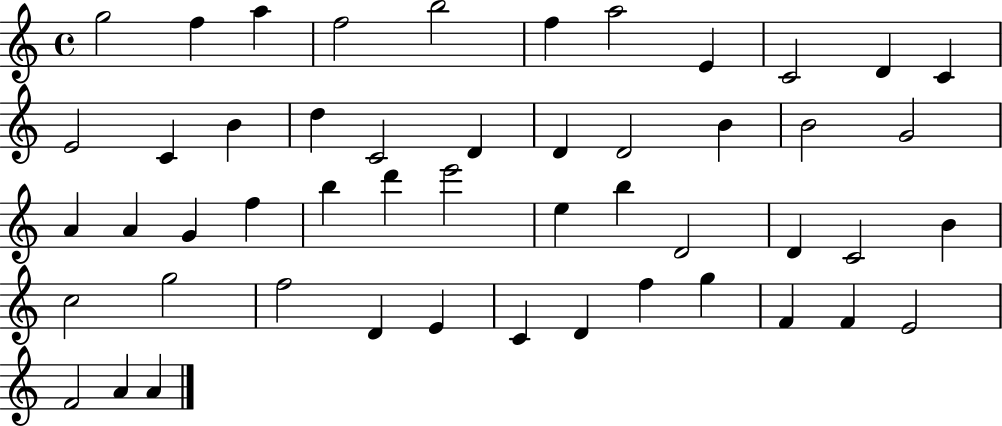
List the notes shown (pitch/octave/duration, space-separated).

G5/h F5/q A5/q F5/h B5/h F5/q A5/h E4/q C4/h D4/q C4/q E4/h C4/q B4/q D5/q C4/h D4/q D4/q D4/h B4/q B4/h G4/h A4/q A4/q G4/q F5/q B5/q D6/q E6/h E5/q B5/q D4/h D4/q C4/h B4/q C5/h G5/h F5/h D4/q E4/q C4/q D4/q F5/q G5/q F4/q F4/q E4/h F4/h A4/q A4/q